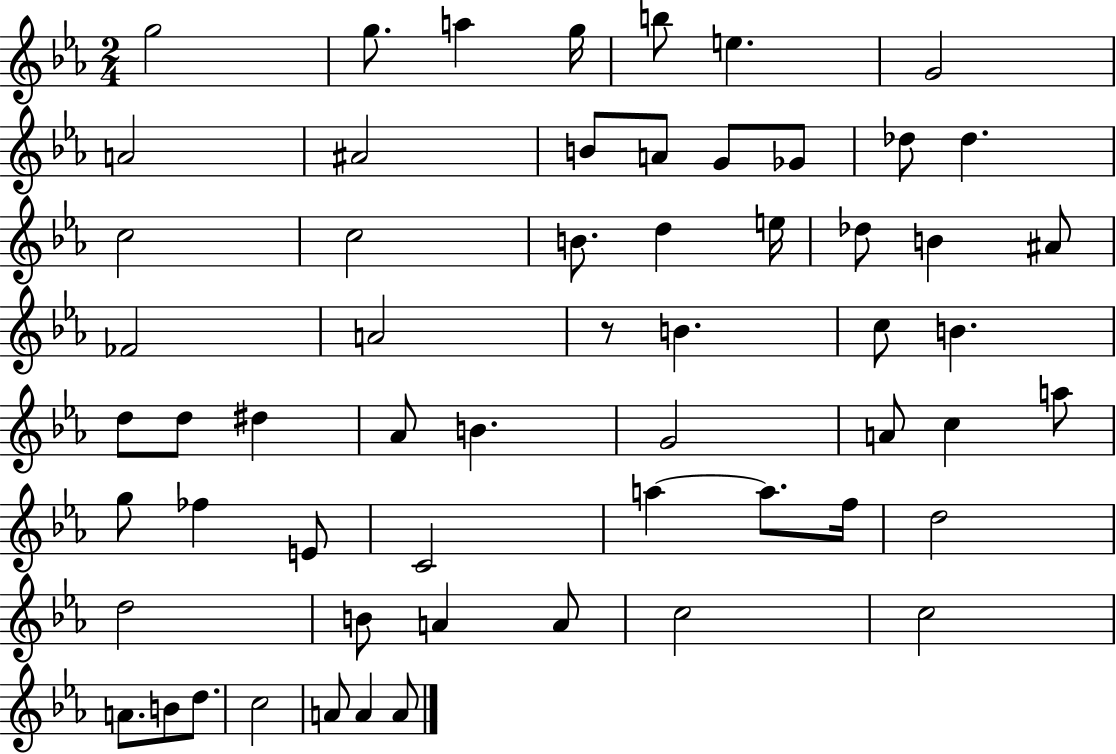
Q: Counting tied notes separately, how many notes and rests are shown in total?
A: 59